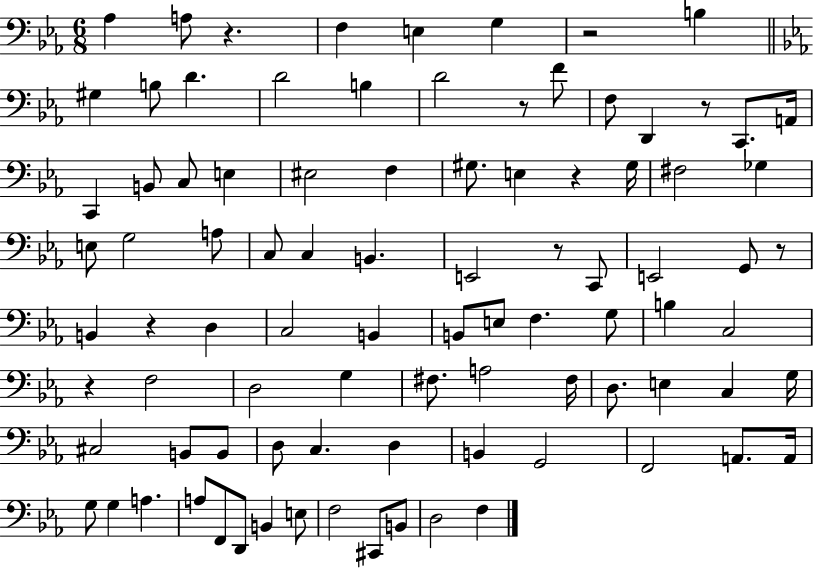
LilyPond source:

{
  \clef bass
  \numericTimeSignature
  \time 6/8
  \key ees \major
  aes4 a8 r4. | f4 e4 g4 | r2 b4 | \bar "||" \break \key c \minor gis4 b8 d'4. | d'2 b4 | d'2 r8 f'8 | f8 d,4 r8 c,8. a,16 | \break c,4 b,8 c8 e4 | eis2 f4 | gis8. e4 r4 gis16 | fis2 ges4 | \break e8 g2 a8 | c8 c4 b,4. | e,2 r8 c,8 | e,2 g,8 r8 | \break b,4 r4 d4 | c2 b,4 | b,8 e8 f4. g8 | b4 c2 | \break r4 f2 | d2 g4 | fis8. a2 fis16 | d8. e4 c4 g16 | \break cis2 b,8 b,8 | d8 c4. d4 | b,4 g,2 | f,2 a,8. a,16 | \break g8 g4 a4. | a8 f,8 d,8 b,4 e8 | f2 cis,8 b,8 | d2 f4 | \break \bar "|."
}